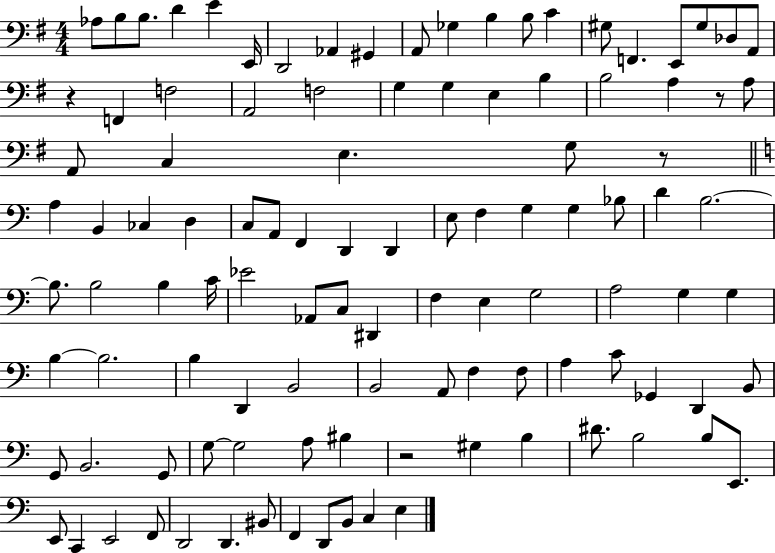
Ab3/e B3/e B3/e. D4/q E4/q E2/s D2/h Ab2/q G#2/q A2/e Gb3/q B3/q B3/e C4/q G#3/e F2/q. E2/e G#3/e Db3/e A2/e R/q F2/q F3/h A2/h F3/h G3/q G3/q E3/q B3/q B3/h A3/q R/e A3/e A2/e C3/q E3/q. G3/e R/e A3/q B2/q Cb3/q D3/q C3/e A2/e F2/q D2/q D2/q E3/e F3/q G3/q G3/q Bb3/e D4/q B3/h. B3/e. B3/h B3/q C4/s Eb4/h Ab2/e C3/e D#2/q F3/q E3/q G3/h A3/h G3/q G3/q B3/q B3/h. B3/q D2/q B2/h B2/h A2/e F3/q F3/e A3/q C4/e Gb2/q D2/q B2/e G2/e B2/h. G2/e G3/e G3/h A3/e B#3/q R/h G#3/q B3/q D#4/e. B3/h B3/e E2/e. E2/e C2/q E2/h F2/e D2/h D2/q. B#2/e F2/q D2/e B2/e C3/q E3/q